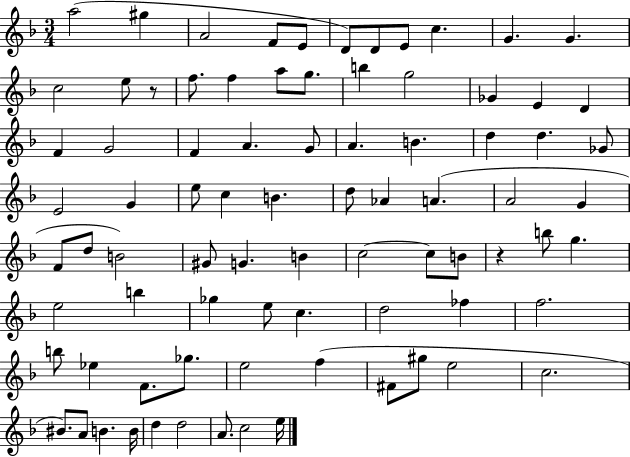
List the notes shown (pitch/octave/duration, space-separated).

A5/h G#5/q A4/h F4/e E4/e D4/e D4/e E4/e C5/q. G4/q. G4/q. C5/h E5/e R/e F5/e. F5/q A5/e G5/e. B5/q G5/h Gb4/q E4/q D4/q F4/q G4/h F4/q A4/q. G4/e A4/q. B4/q. D5/q D5/q. Gb4/e E4/h G4/q E5/e C5/q B4/q. D5/e Ab4/q A4/q. A4/h G4/q F4/e D5/e B4/h G#4/e G4/q. B4/q C5/h C5/e B4/e R/q B5/e G5/q. E5/h B5/q Gb5/q E5/e C5/q. D5/h Fb5/q F5/h. B5/e Eb5/q F4/e. Gb5/e. E5/h F5/q F#4/e G#5/e E5/h C5/h. B#4/e. A4/e B4/q. B4/s D5/q D5/h A4/e. C5/h E5/s